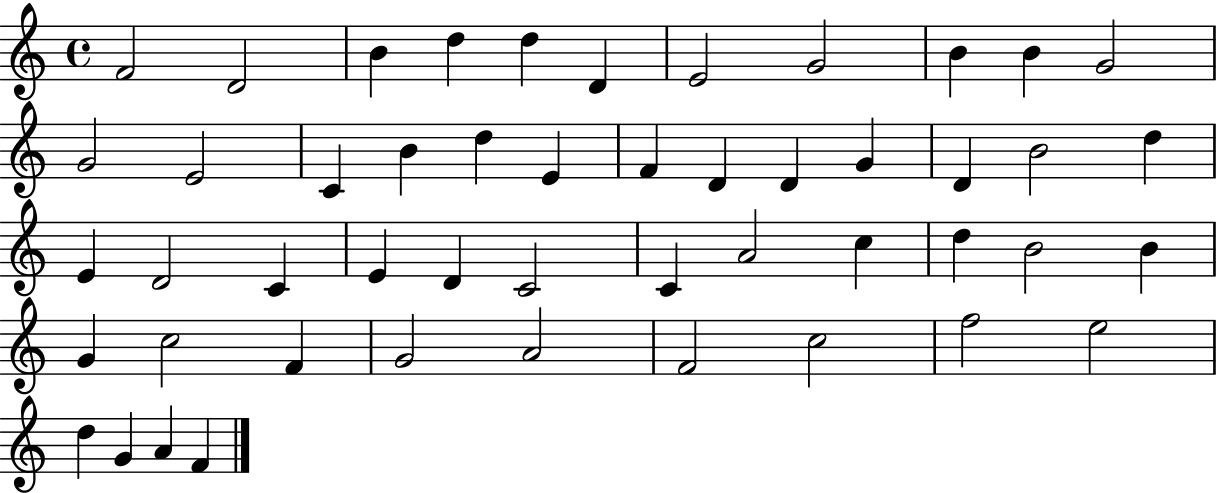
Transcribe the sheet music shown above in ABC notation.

X:1
T:
M:C
L:1/8
K:C
F4 D4 | B2 d2 d2 D2 | E4 G4 | B2 B2 G4 |
G4 E4 | C2 B2 d2 E2 | F2 D2 D2 G2 | D2 B4 d2 |
E2 D4 C2 | E2 D2 C4 | C2 A4 c2 | d2 B4 B2 |
G2 c4 F2 | G4 A4 | F4 c4 | f4 e4 |
d2 G2 A2 F2 |]